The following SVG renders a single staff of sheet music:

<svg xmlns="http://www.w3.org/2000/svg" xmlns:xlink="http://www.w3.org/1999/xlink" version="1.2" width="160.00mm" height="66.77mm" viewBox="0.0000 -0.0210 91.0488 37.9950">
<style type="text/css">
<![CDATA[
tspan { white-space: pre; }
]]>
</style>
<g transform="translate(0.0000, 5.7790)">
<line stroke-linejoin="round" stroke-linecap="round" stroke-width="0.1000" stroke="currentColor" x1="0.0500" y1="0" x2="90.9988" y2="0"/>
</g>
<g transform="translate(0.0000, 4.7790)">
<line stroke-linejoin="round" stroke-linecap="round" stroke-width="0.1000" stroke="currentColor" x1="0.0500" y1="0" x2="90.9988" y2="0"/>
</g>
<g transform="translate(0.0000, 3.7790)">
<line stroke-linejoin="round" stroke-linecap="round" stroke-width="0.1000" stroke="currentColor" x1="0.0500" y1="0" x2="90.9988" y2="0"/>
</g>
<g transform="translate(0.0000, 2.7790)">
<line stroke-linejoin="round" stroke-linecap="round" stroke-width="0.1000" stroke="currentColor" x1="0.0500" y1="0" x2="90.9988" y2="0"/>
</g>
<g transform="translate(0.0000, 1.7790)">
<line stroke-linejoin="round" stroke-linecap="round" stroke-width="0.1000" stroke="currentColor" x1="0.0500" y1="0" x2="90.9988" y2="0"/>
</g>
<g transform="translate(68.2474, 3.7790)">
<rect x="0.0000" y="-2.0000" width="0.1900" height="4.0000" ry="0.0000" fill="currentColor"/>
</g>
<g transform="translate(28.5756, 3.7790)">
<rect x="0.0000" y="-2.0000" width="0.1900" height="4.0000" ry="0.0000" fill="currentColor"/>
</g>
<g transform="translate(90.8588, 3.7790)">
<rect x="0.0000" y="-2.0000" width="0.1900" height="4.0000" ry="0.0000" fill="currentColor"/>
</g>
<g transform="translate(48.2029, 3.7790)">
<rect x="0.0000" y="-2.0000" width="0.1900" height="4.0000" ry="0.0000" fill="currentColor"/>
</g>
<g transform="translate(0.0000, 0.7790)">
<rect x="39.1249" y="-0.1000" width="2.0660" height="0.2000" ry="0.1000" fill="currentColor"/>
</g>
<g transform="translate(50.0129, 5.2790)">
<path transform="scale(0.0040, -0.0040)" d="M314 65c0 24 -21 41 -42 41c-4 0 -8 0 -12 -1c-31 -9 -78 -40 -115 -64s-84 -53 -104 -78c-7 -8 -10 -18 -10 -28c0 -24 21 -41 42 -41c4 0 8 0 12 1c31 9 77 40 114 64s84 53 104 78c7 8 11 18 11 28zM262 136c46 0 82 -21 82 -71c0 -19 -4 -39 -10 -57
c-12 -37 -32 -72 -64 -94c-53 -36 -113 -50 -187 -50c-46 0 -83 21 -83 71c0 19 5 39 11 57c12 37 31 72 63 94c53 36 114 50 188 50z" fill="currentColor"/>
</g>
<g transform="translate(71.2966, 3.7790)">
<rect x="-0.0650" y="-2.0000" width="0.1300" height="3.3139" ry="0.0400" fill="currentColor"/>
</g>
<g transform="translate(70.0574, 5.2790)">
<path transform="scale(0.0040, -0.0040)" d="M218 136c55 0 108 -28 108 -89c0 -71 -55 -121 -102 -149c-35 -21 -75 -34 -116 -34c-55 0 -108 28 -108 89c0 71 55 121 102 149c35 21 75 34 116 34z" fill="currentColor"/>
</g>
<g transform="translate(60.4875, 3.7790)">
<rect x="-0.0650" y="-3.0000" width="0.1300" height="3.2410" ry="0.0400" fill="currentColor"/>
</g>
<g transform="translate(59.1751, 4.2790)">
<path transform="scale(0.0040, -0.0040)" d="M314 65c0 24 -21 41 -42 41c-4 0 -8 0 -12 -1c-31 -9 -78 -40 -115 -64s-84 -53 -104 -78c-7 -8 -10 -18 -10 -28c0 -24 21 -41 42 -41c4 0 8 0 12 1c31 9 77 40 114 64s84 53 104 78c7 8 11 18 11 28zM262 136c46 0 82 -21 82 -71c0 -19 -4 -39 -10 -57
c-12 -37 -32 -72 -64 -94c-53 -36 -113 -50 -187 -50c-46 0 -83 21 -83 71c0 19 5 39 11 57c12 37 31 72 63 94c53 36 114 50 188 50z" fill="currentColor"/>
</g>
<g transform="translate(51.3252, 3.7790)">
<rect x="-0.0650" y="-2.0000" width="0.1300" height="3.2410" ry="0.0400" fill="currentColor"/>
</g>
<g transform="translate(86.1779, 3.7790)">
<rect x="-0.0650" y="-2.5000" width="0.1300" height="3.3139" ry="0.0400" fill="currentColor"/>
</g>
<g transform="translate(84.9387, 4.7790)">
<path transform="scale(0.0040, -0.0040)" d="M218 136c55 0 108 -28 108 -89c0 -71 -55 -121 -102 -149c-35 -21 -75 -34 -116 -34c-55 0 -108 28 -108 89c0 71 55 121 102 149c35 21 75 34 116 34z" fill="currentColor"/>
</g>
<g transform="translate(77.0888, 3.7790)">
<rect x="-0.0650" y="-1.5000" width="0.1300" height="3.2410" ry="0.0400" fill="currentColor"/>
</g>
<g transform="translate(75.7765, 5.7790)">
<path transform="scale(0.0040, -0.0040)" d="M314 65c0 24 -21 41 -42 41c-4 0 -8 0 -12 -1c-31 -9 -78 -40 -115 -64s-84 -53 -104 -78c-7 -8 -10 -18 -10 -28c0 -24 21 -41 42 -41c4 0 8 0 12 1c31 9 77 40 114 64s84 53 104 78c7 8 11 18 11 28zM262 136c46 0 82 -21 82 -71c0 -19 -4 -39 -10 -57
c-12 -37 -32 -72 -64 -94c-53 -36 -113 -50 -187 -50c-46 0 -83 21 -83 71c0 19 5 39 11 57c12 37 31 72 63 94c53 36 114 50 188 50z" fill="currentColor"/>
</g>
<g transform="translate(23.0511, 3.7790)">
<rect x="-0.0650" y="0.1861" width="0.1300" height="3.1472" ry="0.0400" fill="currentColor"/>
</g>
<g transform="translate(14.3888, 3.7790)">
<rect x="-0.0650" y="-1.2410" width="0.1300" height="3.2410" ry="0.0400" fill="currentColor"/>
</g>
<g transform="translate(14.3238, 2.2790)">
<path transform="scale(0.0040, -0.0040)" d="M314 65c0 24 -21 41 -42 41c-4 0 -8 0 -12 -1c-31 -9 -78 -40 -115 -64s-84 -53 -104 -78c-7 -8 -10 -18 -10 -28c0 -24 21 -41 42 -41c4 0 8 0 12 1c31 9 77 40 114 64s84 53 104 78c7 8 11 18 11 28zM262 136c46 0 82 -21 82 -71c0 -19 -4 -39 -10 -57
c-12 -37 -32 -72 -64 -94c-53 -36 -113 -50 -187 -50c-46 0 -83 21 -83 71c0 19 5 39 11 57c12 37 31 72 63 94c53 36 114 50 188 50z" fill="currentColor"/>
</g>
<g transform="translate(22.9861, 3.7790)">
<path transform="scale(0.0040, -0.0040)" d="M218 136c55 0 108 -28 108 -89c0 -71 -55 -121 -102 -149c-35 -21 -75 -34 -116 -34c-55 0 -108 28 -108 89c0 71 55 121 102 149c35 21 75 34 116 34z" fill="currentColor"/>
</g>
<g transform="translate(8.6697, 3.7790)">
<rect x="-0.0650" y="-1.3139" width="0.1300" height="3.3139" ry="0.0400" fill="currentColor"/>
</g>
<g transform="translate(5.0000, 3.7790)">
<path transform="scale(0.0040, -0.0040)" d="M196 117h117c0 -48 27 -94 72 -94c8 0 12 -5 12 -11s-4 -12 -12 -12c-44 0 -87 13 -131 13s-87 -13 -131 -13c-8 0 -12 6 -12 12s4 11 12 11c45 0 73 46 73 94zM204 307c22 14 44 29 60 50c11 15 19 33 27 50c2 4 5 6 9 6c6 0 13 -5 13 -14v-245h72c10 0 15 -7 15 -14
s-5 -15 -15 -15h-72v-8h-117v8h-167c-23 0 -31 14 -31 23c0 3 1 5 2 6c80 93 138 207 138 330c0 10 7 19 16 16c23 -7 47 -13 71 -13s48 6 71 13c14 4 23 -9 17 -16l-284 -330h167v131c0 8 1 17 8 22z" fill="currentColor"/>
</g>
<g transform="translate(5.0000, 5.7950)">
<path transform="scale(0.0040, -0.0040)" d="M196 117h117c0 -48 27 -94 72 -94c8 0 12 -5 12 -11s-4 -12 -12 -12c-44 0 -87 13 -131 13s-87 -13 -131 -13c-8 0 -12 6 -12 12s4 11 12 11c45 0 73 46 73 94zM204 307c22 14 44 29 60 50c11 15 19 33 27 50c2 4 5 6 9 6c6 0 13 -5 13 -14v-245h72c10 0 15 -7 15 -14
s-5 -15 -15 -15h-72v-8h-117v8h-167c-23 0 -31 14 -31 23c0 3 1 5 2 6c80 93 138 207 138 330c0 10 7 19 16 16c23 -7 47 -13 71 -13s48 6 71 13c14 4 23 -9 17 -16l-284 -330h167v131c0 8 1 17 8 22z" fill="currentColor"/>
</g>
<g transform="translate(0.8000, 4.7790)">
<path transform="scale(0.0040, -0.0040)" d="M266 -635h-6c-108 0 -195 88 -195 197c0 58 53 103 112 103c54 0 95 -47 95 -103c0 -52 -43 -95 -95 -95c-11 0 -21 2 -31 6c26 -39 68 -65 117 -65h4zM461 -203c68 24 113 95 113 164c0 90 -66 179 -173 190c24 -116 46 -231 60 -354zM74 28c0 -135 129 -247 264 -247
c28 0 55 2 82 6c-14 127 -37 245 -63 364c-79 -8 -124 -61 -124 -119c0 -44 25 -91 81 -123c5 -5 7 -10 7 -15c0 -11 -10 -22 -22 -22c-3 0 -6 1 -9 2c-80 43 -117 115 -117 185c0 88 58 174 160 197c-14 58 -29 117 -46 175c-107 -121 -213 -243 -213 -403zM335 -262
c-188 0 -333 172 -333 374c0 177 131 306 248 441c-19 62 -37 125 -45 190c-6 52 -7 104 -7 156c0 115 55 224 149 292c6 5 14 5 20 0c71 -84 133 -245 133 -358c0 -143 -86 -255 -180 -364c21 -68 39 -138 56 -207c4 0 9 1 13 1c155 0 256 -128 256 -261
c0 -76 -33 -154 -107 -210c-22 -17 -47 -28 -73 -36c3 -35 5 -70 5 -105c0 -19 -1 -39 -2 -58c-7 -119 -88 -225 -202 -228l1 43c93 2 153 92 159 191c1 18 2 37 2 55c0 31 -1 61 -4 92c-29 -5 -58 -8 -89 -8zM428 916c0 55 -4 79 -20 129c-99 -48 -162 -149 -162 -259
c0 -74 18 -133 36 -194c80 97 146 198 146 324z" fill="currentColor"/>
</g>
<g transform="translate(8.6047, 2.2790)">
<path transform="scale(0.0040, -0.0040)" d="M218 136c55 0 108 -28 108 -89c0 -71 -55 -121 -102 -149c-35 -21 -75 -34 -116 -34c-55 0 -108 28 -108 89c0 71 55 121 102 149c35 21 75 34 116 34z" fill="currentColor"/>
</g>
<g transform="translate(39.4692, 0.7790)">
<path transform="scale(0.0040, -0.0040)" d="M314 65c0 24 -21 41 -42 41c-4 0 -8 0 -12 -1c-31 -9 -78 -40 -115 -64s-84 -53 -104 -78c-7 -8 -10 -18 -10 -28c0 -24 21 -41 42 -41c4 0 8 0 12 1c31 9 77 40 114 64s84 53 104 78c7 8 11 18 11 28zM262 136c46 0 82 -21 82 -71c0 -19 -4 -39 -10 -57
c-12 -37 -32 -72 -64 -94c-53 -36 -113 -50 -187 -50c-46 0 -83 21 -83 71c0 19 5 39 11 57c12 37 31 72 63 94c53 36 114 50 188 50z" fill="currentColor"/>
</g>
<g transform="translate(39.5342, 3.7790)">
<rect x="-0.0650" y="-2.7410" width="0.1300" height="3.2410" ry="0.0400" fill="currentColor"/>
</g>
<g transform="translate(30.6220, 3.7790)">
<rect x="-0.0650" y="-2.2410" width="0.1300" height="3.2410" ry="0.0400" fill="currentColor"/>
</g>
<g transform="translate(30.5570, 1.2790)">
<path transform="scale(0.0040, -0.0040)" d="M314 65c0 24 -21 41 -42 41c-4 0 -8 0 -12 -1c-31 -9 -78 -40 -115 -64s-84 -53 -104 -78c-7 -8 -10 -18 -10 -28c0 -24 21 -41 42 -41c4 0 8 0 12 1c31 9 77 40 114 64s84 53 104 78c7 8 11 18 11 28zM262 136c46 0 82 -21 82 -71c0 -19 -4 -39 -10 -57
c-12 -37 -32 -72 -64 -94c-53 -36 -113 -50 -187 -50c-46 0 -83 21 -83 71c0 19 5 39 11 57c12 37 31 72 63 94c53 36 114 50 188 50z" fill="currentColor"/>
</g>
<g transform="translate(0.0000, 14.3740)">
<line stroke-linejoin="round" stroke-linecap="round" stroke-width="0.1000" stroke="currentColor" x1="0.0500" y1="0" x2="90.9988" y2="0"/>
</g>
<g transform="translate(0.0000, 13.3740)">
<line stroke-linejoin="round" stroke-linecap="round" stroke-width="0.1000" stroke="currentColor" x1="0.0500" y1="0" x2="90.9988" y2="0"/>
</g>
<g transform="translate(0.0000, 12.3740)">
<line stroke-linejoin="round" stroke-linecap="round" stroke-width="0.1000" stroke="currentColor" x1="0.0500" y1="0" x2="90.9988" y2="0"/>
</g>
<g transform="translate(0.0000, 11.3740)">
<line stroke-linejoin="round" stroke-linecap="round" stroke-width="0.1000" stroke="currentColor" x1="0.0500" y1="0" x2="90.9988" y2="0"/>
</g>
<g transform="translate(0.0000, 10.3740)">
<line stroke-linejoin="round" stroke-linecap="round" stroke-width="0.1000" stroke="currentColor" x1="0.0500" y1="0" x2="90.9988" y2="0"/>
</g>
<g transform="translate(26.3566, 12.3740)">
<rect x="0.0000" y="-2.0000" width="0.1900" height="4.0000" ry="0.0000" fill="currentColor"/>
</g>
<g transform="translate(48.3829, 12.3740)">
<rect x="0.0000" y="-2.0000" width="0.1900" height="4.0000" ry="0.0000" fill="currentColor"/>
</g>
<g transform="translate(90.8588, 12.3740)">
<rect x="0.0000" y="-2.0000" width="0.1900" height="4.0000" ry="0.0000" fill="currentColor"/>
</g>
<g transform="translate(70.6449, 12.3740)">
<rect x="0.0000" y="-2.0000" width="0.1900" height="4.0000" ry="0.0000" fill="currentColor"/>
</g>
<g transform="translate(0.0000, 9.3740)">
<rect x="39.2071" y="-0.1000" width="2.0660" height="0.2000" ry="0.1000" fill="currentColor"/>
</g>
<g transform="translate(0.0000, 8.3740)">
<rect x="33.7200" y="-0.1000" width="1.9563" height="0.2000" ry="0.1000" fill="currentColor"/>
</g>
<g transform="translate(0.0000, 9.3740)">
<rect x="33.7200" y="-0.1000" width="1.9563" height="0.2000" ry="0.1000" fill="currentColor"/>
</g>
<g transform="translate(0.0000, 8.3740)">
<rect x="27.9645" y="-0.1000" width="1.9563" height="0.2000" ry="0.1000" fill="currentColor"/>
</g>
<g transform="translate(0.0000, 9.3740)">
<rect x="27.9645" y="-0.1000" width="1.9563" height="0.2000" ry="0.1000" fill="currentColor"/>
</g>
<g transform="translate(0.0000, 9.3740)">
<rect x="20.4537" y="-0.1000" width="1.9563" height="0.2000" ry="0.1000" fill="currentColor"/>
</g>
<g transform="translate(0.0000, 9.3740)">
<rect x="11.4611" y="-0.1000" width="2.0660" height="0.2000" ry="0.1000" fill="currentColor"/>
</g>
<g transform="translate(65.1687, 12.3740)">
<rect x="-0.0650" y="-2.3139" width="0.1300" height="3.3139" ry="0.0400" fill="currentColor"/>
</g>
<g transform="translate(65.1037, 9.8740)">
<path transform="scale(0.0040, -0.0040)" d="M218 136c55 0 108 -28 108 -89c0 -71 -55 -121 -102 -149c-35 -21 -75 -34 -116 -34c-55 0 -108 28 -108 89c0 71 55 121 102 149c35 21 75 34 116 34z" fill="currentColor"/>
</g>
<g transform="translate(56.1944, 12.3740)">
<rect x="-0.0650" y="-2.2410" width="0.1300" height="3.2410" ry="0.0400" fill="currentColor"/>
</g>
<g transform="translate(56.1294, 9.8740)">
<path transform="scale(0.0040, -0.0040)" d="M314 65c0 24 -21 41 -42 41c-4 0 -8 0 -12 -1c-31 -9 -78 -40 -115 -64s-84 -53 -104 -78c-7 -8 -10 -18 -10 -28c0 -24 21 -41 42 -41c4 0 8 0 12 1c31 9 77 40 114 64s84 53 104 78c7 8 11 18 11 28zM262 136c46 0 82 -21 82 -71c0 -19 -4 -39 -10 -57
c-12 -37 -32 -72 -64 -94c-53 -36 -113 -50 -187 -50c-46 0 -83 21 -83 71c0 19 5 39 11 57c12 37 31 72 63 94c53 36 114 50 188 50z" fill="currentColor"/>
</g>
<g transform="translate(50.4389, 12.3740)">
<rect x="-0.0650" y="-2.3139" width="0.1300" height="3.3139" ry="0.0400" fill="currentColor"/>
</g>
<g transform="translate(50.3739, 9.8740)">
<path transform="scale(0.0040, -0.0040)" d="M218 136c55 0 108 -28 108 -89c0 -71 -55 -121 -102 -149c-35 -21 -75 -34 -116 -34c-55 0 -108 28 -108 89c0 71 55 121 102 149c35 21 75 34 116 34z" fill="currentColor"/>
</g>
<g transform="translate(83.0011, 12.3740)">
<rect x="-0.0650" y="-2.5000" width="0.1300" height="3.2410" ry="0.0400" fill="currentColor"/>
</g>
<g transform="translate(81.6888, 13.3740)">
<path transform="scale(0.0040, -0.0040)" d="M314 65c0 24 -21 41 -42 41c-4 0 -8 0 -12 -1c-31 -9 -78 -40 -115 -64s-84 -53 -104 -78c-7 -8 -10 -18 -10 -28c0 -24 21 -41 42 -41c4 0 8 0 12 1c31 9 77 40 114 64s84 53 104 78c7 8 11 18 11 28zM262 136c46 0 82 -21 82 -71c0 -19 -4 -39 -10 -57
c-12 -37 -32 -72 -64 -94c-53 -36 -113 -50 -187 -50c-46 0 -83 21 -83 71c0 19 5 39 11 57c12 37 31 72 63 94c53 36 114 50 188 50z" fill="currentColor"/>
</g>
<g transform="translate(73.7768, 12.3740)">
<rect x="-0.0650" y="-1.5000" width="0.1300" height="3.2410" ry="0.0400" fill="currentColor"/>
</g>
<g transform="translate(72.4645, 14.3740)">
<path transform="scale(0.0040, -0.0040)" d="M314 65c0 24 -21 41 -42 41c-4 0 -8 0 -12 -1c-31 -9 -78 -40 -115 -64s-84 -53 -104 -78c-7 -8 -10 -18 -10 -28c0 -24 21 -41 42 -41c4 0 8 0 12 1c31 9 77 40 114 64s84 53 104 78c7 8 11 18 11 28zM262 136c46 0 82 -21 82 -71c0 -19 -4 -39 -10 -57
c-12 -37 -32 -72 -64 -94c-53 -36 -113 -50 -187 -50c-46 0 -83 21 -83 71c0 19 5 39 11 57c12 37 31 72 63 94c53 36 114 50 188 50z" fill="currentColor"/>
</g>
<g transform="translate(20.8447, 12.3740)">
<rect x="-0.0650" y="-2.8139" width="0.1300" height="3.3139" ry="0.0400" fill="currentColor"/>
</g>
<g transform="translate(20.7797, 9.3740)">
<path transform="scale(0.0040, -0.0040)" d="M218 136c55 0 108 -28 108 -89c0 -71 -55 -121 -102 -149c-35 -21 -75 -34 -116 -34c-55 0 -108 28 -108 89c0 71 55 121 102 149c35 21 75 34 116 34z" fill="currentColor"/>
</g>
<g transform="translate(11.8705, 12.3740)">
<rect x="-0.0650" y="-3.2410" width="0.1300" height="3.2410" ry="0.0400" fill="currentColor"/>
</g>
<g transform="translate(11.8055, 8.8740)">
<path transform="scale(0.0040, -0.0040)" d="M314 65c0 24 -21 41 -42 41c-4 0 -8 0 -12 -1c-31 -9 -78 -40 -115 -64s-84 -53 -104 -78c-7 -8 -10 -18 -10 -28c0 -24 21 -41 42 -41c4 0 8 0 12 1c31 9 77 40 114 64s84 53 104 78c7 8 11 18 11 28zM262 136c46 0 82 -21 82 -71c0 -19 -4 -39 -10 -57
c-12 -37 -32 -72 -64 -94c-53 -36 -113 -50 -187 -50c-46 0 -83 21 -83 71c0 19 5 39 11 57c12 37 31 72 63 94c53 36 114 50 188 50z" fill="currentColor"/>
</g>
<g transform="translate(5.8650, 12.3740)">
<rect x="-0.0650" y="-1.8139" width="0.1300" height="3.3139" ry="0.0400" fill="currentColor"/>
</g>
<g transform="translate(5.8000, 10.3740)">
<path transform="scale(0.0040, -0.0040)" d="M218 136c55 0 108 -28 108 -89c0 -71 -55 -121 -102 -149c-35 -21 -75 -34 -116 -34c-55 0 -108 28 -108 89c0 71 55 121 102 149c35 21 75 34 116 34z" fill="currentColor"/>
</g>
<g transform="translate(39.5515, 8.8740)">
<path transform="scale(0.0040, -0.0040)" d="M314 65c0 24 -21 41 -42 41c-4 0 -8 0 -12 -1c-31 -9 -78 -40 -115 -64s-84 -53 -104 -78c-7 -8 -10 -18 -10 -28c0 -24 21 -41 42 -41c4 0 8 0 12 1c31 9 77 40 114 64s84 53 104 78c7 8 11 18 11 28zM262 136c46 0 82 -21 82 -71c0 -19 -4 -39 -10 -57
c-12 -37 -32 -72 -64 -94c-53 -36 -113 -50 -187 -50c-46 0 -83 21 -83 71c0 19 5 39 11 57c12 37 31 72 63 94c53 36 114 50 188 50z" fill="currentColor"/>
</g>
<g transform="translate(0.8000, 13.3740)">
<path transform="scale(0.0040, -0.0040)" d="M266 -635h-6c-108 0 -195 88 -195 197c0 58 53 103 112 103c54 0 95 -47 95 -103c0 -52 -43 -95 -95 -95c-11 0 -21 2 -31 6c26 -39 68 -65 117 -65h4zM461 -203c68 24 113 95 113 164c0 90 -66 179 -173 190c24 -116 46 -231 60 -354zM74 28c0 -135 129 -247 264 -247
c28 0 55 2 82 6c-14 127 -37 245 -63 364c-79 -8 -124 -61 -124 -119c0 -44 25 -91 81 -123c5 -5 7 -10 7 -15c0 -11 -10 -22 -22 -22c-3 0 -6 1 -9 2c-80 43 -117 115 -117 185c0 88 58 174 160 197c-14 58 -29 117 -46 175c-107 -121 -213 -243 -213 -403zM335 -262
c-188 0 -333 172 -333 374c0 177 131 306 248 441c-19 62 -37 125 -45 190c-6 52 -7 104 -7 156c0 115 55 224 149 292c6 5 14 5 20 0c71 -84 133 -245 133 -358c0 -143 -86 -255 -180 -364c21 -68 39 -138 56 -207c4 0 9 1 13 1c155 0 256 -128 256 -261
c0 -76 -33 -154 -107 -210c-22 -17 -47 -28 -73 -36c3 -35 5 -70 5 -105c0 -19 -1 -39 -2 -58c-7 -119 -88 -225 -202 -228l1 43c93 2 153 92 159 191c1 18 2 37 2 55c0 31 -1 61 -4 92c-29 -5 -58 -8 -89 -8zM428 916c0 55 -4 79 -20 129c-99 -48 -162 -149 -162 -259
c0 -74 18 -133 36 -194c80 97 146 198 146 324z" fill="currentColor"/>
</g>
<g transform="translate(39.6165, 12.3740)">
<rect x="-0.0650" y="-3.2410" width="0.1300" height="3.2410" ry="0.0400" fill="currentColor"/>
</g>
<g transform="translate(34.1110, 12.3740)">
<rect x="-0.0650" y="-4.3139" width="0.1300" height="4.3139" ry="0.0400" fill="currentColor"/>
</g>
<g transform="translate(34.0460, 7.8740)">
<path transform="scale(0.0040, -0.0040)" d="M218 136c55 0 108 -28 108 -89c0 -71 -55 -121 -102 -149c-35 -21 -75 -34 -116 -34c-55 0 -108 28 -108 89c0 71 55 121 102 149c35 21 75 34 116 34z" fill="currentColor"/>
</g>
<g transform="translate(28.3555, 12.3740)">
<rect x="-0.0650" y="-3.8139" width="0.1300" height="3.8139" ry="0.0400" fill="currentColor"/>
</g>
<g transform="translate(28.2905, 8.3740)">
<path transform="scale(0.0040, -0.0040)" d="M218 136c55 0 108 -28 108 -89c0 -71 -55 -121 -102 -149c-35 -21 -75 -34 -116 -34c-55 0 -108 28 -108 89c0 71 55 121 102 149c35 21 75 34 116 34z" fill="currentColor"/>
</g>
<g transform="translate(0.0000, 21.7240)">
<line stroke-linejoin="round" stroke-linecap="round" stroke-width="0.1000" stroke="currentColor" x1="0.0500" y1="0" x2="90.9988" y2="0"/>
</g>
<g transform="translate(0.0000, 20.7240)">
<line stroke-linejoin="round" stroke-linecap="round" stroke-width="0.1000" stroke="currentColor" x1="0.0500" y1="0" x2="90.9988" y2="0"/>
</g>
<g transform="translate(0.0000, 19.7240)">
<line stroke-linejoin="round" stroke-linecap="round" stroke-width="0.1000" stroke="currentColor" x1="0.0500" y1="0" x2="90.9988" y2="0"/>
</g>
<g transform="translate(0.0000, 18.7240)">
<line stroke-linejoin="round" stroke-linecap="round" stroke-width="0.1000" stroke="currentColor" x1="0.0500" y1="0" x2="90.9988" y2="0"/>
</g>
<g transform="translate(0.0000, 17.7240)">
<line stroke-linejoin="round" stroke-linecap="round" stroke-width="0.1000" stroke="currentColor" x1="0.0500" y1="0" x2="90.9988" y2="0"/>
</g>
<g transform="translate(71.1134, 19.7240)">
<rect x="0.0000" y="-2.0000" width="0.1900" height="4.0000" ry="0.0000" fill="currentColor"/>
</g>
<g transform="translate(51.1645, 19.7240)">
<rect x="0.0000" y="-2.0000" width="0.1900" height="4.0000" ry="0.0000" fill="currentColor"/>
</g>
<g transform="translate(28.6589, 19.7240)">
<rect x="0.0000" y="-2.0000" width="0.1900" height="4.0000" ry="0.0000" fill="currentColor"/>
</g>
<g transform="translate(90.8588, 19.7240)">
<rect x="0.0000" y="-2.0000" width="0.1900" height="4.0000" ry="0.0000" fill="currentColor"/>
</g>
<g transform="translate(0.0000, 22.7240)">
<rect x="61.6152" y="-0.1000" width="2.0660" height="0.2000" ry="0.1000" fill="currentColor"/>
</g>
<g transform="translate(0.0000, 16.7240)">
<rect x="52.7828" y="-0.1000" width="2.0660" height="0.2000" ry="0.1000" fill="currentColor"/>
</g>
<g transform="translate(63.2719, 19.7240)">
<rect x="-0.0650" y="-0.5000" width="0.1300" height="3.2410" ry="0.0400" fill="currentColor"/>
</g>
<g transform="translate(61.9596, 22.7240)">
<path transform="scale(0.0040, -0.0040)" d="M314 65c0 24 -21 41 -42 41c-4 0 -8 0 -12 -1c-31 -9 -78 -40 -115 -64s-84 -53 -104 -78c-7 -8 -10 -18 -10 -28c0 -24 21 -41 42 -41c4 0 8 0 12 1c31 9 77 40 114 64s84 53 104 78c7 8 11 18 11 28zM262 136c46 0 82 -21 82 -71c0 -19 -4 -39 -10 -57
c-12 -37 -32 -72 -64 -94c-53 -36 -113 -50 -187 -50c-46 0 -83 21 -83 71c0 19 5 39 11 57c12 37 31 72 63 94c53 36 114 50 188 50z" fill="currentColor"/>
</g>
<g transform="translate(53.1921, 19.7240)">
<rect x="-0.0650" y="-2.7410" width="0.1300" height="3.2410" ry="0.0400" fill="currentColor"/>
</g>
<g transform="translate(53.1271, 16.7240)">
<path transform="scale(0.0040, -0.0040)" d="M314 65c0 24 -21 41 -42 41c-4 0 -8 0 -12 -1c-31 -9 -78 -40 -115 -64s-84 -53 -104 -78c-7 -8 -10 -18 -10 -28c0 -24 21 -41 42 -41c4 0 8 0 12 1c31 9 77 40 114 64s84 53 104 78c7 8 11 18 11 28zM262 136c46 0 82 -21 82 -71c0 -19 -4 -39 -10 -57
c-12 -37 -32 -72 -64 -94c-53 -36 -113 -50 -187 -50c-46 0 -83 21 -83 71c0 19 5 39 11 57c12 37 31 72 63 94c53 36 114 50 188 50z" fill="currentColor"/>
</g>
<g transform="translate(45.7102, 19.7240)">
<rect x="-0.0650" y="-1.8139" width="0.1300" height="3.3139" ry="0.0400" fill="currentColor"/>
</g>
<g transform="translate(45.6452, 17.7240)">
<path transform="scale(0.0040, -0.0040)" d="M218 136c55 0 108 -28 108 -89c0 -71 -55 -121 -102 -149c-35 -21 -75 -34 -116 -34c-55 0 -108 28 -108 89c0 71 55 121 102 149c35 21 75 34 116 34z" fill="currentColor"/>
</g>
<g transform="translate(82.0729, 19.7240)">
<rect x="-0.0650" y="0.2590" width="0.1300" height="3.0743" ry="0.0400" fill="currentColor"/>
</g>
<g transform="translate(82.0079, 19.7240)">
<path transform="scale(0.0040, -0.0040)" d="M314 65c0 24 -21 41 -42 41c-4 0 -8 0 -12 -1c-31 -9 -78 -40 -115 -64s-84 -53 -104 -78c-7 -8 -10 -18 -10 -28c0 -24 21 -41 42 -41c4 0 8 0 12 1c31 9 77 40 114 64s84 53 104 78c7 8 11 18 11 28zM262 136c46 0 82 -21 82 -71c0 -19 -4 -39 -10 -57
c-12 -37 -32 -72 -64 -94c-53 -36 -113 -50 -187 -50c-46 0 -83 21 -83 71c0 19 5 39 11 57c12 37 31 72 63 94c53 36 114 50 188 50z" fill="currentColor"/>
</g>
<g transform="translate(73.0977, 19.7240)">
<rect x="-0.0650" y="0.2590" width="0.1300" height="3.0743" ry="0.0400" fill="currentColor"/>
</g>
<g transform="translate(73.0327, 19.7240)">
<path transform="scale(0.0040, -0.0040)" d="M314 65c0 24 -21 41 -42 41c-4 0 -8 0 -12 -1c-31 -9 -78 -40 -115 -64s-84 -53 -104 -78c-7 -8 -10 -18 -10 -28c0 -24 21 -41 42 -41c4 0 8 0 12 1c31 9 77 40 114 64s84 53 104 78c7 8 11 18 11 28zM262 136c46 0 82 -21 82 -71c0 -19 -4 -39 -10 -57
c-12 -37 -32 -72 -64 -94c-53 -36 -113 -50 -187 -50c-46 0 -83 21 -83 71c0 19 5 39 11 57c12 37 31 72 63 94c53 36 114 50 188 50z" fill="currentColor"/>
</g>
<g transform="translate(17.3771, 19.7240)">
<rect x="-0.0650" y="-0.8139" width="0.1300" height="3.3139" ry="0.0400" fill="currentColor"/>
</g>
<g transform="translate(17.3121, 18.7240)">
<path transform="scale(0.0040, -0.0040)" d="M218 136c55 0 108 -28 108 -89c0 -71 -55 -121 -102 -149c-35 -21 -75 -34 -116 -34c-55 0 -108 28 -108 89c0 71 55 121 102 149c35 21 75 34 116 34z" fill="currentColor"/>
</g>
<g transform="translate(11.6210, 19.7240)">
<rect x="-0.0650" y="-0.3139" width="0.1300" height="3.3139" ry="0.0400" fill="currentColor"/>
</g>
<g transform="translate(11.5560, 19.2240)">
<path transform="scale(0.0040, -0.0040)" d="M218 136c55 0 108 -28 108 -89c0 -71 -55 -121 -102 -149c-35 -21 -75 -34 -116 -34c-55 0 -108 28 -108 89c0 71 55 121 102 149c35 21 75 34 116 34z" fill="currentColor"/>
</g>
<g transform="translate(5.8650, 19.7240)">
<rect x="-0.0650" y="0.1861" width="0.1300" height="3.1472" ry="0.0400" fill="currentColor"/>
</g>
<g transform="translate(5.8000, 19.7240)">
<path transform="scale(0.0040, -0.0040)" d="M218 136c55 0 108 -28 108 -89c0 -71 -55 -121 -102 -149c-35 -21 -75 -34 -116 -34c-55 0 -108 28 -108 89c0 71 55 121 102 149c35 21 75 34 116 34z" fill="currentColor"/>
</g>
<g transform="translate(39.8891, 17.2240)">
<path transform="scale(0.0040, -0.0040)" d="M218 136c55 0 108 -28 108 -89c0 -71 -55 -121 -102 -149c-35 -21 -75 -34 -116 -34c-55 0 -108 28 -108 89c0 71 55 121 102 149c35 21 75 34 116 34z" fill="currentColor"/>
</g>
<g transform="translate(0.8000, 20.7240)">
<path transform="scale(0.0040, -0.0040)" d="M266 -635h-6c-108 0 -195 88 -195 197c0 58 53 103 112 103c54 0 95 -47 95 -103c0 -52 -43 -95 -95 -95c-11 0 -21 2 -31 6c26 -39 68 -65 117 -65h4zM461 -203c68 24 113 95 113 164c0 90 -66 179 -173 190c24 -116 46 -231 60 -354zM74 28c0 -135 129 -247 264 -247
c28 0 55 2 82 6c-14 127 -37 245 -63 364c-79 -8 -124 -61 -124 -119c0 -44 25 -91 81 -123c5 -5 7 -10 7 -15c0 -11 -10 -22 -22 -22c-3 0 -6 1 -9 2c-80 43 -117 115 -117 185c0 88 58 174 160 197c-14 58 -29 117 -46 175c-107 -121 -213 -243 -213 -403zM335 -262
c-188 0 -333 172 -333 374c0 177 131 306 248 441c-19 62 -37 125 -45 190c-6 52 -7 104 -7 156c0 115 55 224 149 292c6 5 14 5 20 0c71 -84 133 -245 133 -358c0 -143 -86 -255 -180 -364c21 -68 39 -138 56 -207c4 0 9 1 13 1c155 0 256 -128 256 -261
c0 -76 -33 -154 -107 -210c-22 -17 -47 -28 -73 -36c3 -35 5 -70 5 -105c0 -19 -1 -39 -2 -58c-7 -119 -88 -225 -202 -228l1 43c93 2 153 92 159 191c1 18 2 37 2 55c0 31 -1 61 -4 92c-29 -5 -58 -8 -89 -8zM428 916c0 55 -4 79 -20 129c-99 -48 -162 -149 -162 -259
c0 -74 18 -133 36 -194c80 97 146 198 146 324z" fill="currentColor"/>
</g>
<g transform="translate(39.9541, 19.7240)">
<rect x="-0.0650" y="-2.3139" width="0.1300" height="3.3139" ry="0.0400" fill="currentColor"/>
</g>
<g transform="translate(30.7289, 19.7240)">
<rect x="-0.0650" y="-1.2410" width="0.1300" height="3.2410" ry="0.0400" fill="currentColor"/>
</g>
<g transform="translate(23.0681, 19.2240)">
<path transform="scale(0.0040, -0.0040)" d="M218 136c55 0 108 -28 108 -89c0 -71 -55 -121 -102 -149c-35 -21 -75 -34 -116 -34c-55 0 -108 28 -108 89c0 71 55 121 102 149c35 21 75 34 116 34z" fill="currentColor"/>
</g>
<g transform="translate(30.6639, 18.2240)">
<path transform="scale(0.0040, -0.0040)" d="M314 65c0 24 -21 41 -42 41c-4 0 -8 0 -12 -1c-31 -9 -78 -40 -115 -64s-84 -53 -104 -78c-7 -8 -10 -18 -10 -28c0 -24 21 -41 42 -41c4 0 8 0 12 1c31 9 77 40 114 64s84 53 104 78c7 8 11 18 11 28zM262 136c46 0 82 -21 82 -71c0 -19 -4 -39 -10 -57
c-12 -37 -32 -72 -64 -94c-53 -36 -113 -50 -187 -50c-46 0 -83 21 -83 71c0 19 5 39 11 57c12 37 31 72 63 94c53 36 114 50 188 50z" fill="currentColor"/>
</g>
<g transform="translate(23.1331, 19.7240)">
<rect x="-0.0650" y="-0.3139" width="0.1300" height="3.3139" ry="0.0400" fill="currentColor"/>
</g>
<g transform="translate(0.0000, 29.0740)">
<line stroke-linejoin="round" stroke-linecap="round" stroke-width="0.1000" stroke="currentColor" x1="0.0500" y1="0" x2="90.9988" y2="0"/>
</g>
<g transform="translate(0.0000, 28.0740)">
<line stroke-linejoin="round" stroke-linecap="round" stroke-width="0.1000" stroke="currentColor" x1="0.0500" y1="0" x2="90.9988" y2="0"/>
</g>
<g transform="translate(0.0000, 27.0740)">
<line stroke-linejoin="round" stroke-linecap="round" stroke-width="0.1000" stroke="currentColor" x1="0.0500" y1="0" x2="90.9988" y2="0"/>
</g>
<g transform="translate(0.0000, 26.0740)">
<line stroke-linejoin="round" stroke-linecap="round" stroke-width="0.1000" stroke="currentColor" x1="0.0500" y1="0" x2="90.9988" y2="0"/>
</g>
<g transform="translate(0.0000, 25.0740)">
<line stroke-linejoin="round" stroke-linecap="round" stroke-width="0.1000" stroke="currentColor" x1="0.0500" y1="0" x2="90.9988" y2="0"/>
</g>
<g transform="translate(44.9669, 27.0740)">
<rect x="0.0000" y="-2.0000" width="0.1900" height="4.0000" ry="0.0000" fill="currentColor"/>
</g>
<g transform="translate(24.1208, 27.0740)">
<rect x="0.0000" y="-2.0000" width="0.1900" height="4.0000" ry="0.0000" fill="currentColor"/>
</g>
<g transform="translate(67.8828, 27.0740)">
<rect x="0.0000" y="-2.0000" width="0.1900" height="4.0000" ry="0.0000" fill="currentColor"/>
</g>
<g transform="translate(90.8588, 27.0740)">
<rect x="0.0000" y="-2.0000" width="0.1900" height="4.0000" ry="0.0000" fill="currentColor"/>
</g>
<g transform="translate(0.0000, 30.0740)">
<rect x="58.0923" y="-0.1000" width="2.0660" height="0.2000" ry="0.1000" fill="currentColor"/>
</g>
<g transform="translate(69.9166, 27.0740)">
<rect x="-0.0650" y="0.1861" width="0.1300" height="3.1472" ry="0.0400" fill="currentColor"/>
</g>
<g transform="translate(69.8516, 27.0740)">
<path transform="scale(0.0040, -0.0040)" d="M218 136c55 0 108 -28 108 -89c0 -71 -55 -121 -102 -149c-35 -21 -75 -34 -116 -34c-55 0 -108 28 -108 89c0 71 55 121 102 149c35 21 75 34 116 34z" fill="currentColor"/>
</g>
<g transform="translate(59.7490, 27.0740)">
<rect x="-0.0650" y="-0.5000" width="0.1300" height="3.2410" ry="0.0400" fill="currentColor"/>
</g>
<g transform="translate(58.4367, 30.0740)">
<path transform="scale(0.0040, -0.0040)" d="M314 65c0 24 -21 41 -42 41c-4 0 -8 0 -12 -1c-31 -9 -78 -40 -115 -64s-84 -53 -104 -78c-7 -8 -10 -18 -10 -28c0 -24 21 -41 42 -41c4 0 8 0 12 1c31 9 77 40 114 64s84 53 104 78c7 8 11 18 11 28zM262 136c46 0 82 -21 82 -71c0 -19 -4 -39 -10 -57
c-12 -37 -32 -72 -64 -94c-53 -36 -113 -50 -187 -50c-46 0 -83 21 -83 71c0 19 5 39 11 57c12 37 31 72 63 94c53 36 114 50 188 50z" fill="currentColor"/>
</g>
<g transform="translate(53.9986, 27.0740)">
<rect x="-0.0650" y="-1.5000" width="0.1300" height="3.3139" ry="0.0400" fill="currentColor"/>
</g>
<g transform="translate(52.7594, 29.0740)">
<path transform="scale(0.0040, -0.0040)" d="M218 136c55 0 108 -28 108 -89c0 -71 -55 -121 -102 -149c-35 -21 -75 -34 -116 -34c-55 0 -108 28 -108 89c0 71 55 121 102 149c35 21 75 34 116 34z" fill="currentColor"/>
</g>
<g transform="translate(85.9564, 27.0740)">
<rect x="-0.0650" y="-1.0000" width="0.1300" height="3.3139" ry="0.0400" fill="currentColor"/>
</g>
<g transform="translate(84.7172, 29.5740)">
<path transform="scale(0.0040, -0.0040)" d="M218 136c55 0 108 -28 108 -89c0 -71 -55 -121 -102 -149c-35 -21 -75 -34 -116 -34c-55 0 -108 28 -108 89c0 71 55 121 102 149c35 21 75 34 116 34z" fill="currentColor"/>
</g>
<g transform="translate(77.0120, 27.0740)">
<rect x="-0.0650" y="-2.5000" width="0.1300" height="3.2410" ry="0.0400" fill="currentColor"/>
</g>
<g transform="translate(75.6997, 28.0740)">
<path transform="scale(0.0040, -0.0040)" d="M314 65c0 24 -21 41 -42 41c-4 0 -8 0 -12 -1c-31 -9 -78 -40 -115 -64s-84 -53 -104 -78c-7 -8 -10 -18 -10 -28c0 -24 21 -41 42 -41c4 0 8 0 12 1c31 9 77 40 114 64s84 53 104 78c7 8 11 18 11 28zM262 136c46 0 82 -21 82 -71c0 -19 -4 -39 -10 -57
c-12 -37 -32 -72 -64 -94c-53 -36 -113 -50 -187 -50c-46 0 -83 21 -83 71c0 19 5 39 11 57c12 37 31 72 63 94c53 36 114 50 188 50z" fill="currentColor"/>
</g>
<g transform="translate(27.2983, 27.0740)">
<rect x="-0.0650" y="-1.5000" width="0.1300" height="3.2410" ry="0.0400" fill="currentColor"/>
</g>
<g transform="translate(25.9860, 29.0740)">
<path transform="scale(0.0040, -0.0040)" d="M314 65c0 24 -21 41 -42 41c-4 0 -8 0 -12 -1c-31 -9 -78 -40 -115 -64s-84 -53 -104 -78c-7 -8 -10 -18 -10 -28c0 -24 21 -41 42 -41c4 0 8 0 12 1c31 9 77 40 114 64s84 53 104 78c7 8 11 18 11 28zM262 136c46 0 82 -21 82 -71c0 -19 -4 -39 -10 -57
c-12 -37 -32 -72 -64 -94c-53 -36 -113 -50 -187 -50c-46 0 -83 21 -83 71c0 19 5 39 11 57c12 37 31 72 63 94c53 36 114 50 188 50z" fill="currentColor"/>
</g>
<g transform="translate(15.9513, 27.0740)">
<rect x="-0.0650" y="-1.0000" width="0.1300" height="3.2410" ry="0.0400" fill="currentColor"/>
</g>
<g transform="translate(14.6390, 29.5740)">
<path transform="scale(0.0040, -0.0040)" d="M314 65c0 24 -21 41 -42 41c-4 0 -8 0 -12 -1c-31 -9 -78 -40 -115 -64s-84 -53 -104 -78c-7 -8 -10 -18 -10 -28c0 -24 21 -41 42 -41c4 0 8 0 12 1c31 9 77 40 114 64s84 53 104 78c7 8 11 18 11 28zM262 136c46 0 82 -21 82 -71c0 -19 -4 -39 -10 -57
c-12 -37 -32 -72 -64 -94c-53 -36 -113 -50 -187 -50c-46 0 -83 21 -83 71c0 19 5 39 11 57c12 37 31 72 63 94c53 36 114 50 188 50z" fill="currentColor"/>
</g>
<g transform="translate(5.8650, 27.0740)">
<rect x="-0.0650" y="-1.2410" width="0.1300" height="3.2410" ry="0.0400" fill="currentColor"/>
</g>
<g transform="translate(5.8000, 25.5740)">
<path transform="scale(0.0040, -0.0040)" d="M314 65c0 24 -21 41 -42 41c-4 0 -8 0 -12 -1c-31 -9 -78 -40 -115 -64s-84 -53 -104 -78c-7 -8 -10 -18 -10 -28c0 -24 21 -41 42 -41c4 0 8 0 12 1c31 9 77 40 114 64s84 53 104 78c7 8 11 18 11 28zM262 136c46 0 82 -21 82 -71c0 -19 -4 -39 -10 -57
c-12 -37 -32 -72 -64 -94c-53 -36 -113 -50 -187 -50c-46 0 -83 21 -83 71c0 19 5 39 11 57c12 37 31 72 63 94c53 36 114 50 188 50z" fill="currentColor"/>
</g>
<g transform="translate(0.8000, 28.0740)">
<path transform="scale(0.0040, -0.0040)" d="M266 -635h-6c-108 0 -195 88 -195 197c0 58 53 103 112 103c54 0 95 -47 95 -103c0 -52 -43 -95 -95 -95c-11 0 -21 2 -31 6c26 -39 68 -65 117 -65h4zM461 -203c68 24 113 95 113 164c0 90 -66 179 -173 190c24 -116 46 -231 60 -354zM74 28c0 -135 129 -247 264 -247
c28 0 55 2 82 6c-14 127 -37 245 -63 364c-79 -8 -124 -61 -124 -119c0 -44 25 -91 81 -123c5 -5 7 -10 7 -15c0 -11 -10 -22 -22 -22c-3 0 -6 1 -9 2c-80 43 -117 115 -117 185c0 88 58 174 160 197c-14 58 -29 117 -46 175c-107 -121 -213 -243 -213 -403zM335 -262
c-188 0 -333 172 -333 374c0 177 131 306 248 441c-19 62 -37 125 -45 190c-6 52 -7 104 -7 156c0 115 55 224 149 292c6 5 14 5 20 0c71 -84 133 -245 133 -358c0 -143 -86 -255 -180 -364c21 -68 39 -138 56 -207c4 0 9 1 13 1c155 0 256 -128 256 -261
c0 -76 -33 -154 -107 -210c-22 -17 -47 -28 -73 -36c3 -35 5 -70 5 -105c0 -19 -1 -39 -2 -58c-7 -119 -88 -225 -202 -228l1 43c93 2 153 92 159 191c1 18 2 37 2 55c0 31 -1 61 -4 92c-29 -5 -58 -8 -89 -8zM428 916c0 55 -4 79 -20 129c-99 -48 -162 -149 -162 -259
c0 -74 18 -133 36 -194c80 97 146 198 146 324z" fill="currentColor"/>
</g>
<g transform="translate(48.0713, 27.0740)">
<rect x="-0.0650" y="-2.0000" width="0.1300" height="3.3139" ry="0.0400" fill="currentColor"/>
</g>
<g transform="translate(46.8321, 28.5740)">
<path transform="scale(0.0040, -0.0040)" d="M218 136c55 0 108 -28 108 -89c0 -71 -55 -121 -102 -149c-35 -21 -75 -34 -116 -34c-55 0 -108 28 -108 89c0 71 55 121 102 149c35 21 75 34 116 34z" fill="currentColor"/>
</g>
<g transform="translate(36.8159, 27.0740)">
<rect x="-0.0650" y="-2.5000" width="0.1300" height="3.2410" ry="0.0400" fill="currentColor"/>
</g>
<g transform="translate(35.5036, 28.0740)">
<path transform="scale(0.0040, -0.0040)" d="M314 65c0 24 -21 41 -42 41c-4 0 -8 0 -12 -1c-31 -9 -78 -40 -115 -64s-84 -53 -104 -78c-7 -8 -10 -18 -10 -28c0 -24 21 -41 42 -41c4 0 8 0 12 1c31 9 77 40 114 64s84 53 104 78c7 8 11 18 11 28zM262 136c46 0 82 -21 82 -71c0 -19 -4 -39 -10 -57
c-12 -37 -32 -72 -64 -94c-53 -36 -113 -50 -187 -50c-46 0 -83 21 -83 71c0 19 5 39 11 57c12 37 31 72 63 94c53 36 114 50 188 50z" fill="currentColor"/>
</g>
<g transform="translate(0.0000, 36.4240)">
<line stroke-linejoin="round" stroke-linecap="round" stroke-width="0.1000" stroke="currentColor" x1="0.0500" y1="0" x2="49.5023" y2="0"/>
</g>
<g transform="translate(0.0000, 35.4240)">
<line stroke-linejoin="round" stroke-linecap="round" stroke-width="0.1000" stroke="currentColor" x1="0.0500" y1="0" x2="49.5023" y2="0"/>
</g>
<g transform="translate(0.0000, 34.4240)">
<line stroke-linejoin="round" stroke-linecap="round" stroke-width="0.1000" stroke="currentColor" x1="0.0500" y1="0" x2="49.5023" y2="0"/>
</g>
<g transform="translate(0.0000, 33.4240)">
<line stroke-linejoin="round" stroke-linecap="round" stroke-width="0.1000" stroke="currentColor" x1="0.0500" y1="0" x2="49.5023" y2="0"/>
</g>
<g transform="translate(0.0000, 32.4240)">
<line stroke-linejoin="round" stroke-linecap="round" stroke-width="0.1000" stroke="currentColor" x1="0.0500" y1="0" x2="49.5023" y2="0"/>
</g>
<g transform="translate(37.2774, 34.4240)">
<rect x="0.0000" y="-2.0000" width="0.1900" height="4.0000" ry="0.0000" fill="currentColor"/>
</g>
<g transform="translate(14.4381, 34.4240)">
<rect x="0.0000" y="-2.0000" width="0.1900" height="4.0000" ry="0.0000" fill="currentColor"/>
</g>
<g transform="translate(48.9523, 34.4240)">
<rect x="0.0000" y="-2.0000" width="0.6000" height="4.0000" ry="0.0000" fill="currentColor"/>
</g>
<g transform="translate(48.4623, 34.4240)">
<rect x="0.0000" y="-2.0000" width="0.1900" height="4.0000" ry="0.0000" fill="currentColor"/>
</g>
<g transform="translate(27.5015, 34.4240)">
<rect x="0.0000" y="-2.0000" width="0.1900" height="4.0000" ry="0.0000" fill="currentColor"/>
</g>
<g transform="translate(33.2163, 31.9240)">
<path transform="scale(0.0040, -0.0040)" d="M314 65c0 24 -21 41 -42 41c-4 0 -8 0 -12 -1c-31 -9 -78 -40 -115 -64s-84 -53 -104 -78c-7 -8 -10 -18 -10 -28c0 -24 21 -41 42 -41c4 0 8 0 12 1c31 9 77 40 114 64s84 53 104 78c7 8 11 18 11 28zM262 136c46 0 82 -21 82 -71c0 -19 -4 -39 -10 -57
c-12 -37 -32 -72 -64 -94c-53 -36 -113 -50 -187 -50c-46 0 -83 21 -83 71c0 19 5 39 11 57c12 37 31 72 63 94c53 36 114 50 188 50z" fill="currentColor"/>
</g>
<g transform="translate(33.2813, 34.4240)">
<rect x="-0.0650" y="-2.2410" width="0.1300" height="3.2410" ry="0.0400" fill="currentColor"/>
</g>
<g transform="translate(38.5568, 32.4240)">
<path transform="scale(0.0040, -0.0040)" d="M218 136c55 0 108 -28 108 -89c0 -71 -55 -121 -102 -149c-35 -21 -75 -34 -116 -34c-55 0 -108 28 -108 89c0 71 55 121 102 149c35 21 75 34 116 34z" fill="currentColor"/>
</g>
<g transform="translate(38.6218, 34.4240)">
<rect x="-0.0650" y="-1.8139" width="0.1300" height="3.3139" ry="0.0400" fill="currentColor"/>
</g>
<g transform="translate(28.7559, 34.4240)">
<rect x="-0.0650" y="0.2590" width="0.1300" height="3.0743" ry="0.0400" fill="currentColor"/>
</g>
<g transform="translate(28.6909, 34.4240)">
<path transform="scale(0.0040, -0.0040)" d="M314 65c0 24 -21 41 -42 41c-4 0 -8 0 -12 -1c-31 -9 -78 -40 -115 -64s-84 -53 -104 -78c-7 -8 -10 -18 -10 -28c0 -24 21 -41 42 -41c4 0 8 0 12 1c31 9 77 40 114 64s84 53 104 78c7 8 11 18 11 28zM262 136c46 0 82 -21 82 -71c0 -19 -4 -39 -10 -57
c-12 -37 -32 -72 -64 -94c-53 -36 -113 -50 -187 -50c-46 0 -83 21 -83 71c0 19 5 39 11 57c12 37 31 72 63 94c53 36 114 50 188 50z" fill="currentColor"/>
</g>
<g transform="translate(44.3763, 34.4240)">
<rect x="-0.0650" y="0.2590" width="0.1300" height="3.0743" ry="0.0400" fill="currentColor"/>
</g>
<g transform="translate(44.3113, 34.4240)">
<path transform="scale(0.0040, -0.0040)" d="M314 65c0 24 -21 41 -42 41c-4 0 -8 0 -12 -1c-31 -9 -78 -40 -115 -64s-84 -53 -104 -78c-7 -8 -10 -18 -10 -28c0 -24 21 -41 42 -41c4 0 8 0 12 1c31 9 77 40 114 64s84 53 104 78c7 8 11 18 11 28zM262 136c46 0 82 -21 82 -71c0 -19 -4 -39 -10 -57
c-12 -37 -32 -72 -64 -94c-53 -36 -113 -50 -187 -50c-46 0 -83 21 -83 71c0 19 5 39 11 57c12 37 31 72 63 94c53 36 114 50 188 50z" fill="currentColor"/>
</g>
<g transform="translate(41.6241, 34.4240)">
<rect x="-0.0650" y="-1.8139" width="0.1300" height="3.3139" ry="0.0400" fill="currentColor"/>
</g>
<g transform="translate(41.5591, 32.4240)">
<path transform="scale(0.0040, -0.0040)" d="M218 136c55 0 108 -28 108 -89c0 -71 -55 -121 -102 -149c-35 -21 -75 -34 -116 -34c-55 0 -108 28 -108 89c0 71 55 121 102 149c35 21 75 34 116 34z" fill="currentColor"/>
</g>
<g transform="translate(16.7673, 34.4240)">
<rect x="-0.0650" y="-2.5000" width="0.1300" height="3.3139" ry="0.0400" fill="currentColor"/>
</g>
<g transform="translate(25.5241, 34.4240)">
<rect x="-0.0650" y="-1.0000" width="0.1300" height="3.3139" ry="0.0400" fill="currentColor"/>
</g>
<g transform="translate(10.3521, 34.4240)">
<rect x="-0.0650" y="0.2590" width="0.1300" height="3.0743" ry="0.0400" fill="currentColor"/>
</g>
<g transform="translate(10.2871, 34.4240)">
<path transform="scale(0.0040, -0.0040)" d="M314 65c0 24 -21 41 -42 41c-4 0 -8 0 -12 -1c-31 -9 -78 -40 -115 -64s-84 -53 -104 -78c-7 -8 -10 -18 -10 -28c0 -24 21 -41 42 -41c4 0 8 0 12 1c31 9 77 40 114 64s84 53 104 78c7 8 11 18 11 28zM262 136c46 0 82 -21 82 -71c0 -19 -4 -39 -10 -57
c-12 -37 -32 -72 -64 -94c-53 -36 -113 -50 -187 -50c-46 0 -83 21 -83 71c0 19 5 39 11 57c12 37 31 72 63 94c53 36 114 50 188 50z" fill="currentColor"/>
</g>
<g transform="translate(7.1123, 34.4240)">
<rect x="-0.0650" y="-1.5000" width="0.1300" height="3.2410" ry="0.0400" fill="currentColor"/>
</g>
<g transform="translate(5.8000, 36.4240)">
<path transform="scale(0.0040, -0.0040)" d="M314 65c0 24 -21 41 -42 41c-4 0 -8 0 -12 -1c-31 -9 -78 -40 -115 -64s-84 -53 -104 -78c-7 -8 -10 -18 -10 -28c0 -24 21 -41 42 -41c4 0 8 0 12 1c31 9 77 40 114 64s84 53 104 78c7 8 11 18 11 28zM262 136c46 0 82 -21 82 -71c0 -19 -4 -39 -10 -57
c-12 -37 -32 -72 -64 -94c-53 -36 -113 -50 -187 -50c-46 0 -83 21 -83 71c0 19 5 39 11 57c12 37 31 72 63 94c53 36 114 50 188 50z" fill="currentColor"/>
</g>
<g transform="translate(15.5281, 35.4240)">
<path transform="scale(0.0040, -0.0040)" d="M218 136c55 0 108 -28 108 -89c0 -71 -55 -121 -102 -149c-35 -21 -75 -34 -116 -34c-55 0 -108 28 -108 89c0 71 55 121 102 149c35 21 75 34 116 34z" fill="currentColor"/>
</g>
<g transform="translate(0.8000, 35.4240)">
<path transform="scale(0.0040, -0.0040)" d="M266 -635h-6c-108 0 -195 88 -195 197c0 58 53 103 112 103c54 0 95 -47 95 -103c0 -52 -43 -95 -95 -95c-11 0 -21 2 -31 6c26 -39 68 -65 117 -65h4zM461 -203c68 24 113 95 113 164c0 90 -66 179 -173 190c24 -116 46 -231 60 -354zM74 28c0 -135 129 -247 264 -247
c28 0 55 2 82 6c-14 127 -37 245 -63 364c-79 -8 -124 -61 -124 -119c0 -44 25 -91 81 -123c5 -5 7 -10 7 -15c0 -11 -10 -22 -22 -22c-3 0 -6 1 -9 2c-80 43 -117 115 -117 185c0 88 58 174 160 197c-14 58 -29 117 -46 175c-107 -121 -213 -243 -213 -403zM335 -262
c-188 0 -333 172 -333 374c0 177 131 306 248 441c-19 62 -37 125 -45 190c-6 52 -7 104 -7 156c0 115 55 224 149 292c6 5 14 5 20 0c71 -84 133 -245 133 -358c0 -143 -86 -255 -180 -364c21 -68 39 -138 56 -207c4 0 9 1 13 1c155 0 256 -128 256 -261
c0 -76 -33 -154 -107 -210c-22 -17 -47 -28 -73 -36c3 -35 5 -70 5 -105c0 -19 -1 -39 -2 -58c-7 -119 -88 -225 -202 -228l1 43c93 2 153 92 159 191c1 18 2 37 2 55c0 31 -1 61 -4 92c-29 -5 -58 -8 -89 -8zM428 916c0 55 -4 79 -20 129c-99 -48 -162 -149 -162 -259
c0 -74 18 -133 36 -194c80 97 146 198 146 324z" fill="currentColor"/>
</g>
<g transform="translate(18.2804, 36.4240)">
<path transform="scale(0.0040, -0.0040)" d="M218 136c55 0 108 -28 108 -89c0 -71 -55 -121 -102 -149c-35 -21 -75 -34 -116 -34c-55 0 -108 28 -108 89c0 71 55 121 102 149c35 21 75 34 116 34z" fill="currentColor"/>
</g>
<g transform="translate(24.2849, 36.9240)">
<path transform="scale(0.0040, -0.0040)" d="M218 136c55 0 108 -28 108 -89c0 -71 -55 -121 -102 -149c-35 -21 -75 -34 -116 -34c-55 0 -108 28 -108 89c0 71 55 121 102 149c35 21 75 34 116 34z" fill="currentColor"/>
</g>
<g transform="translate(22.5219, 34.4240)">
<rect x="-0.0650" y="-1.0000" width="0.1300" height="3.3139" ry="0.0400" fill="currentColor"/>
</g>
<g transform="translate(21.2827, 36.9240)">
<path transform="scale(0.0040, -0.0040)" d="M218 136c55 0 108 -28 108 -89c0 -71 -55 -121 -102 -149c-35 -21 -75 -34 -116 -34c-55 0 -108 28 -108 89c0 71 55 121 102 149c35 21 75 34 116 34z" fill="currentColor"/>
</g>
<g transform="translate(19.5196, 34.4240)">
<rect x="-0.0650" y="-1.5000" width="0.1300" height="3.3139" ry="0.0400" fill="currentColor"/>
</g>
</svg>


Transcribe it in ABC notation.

X:1
T:
M:4/4
L:1/8
K:C
e2 e4 B2 | g4 a4 | F4 A4 | F2 E4 G2 |
f2 b4 a2 | c'2 d'2 b4 | g2 g4 g2 | E4 G4 |
B2 c2 d2 c2 | e4 g2 f2 | a4 C4 | B4 B4 |
e4 D4 | E4 G4 | F2 E2 C4 | B2 G4 D2 |
E4 B4 | G2 E2 D2 D2 | B4 g4 | f2 f2 B4 |]